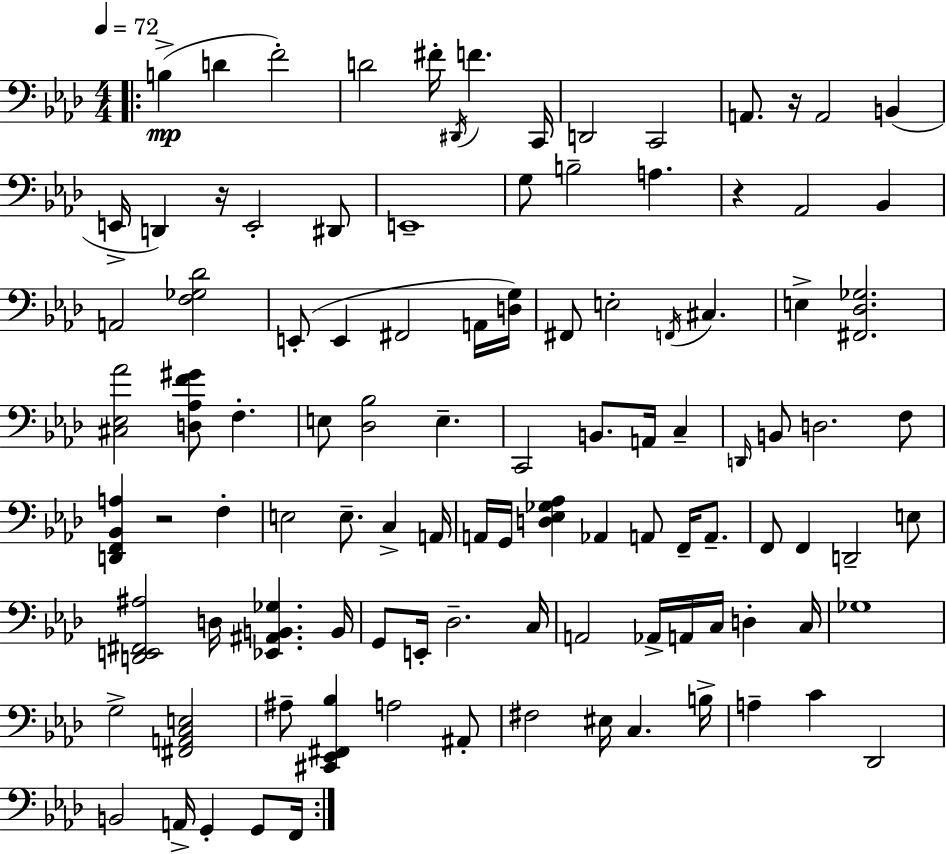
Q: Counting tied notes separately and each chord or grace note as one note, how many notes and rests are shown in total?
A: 104